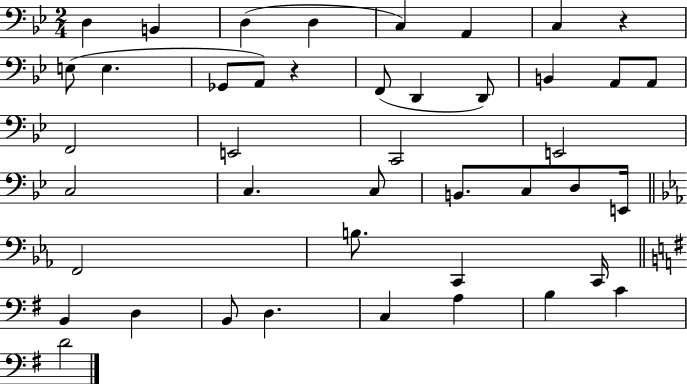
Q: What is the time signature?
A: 2/4